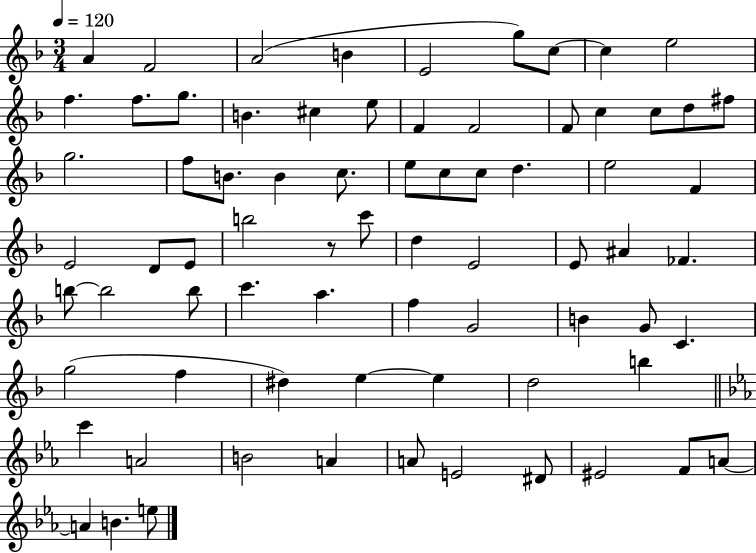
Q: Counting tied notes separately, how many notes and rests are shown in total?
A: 74